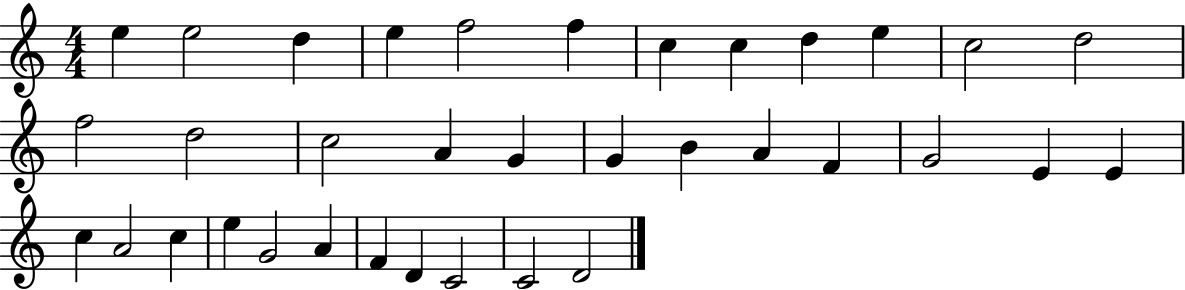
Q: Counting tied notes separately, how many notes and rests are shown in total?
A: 35